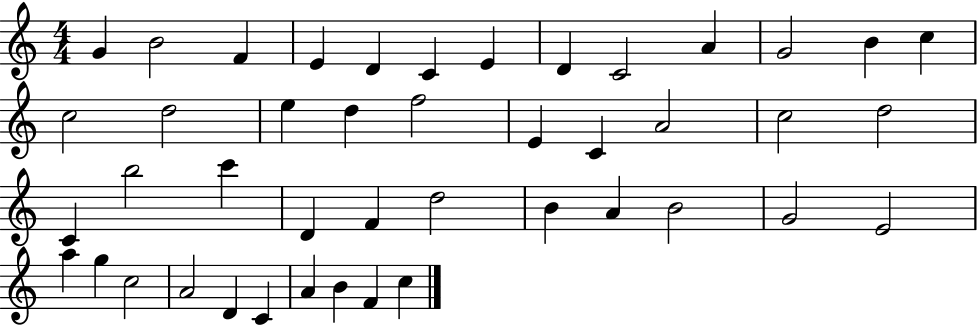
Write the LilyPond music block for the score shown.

{
  \clef treble
  \numericTimeSignature
  \time 4/4
  \key c \major
  g'4 b'2 f'4 | e'4 d'4 c'4 e'4 | d'4 c'2 a'4 | g'2 b'4 c''4 | \break c''2 d''2 | e''4 d''4 f''2 | e'4 c'4 a'2 | c''2 d''2 | \break c'4 b''2 c'''4 | d'4 f'4 d''2 | b'4 a'4 b'2 | g'2 e'2 | \break a''4 g''4 c''2 | a'2 d'4 c'4 | a'4 b'4 f'4 c''4 | \bar "|."
}